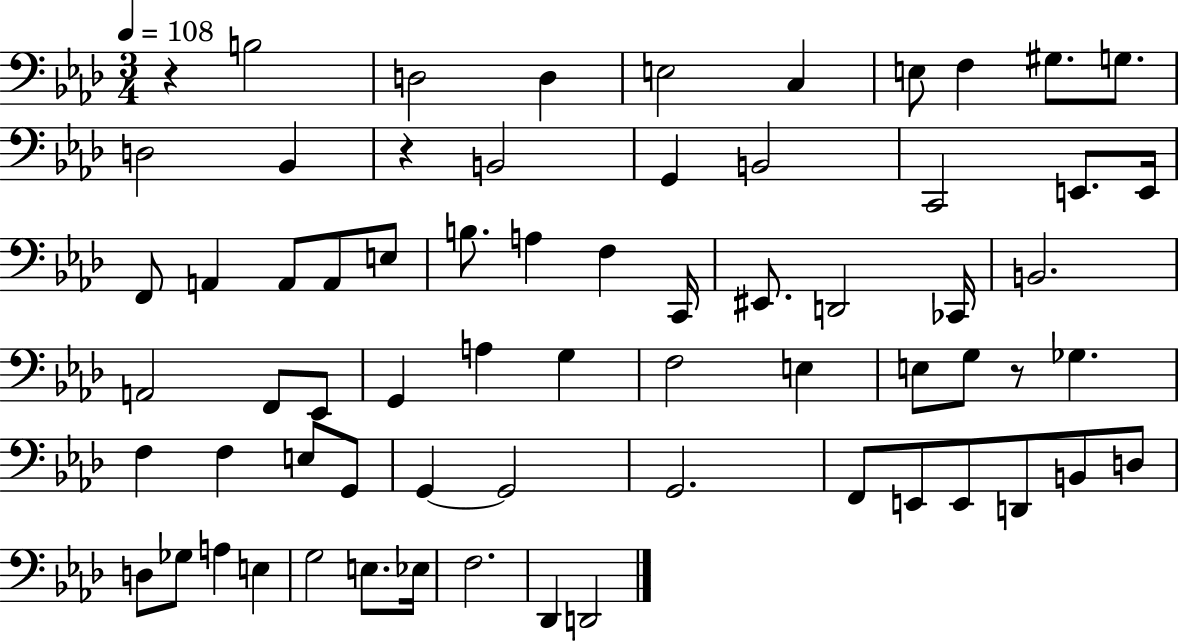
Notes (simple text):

R/q B3/h D3/h D3/q E3/h C3/q E3/e F3/q G#3/e. G3/e. D3/h Bb2/q R/q B2/h G2/q B2/h C2/h E2/e. E2/s F2/e A2/q A2/e A2/e E3/e B3/e. A3/q F3/q C2/s E#2/e. D2/h Cb2/s B2/h. A2/h F2/e Eb2/e G2/q A3/q G3/q F3/h E3/q E3/e G3/e R/e Gb3/q. F3/q F3/q E3/e G2/e G2/q G2/h G2/h. F2/e E2/e E2/e D2/e B2/e D3/e D3/e Gb3/e A3/q E3/q G3/h E3/e. Eb3/s F3/h. Db2/q D2/h